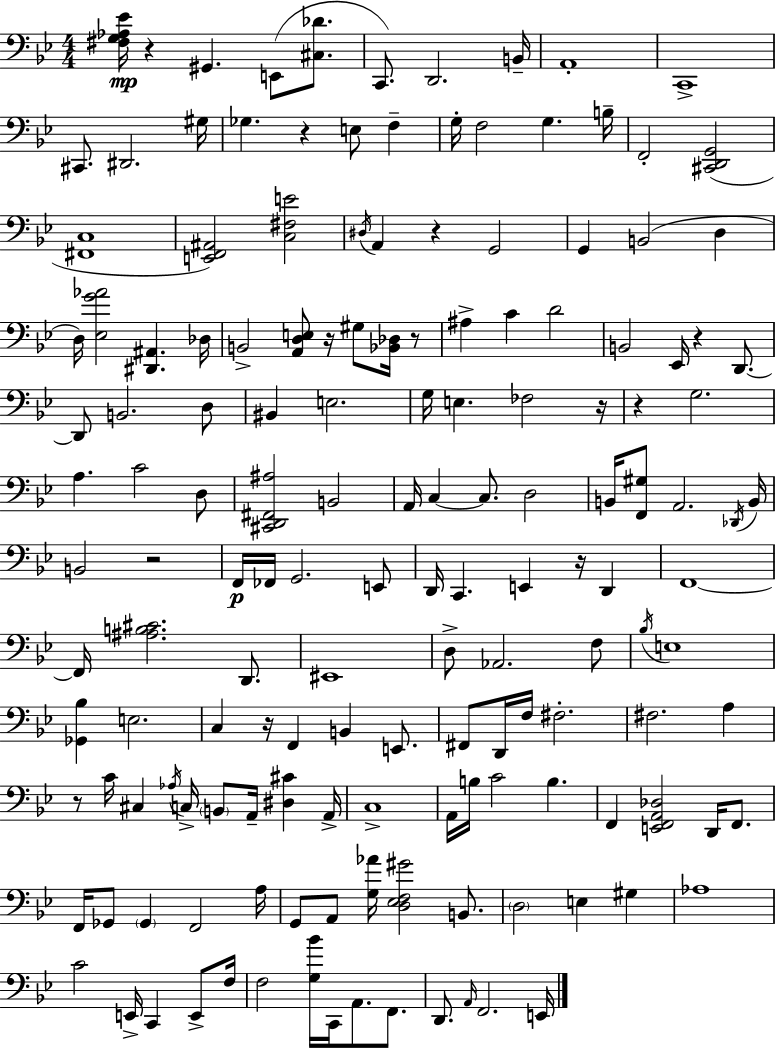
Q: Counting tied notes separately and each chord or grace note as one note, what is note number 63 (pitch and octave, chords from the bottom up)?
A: B2